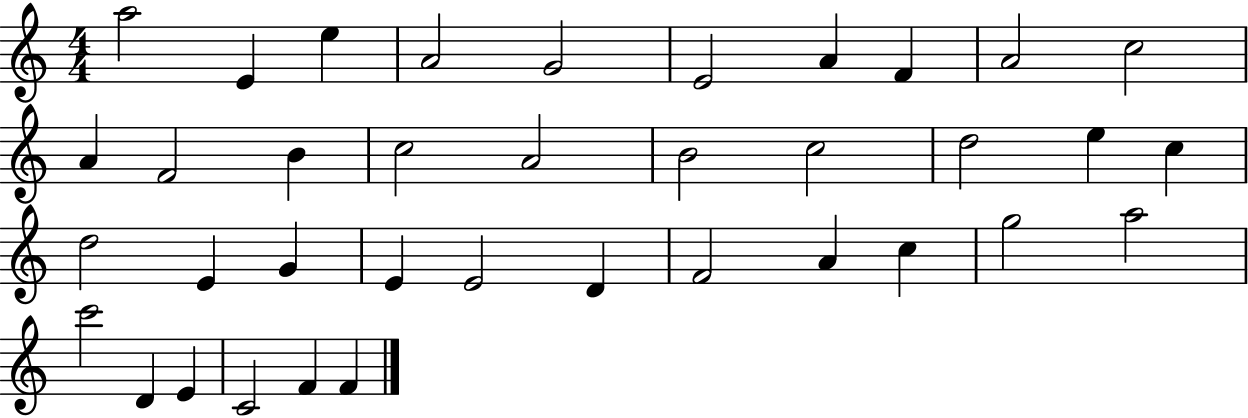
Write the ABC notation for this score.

X:1
T:
M:4/4
L:1/8
K:C
a4 E2 e2 | A4 G4 | E4 A2 F2 | A4 c4 |
A2 F4 B2 | c4 A4 | B4 c4 | d4 e2 c2 |
d4 E2 G2 | E2 E4 D2 | F4 A2 c2 | g4 a4 |
c'4 D2 E2 | C4 F2 F2 |]